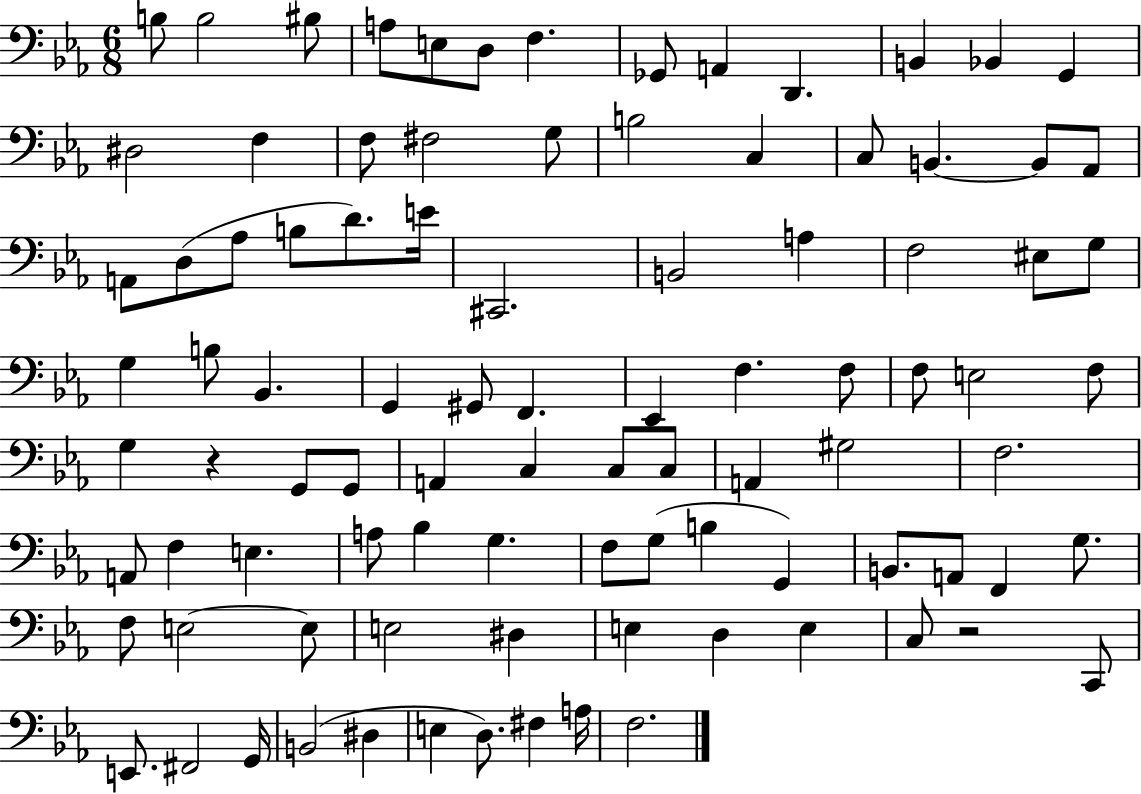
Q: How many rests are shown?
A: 2